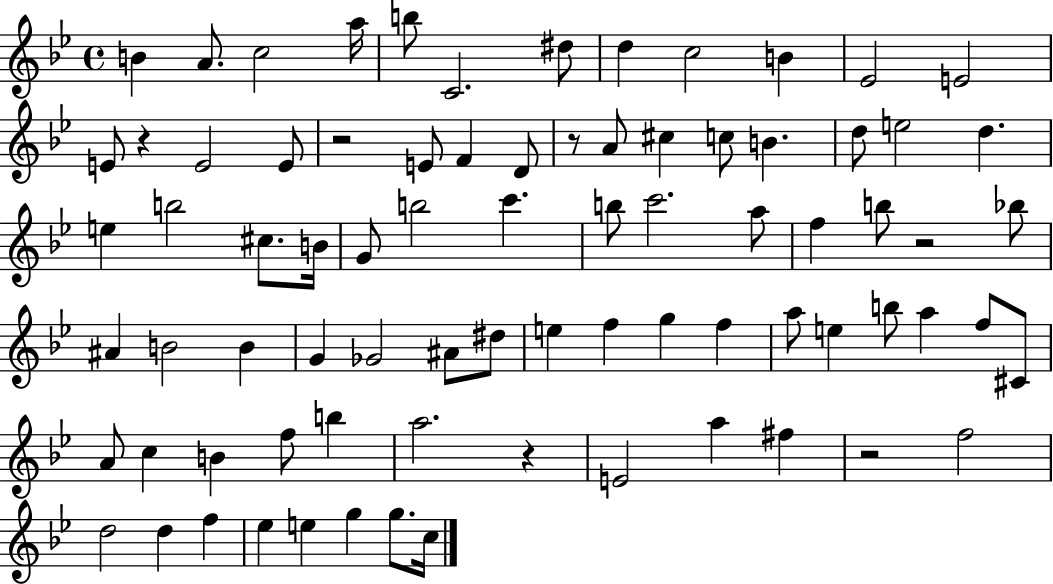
{
  \clef treble
  \time 4/4
  \defaultTimeSignature
  \key bes \major
  b'4 a'8. c''2 a''16 | b''8 c'2. dis''8 | d''4 c''2 b'4 | ees'2 e'2 | \break e'8 r4 e'2 e'8 | r2 e'8 f'4 d'8 | r8 a'8 cis''4 c''8 b'4. | d''8 e''2 d''4. | \break e''4 b''2 cis''8. b'16 | g'8 b''2 c'''4. | b''8 c'''2. a''8 | f''4 b''8 r2 bes''8 | \break ais'4 b'2 b'4 | g'4 ges'2 ais'8 dis''8 | e''4 f''4 g''4 f''4 | a''8 e''4 b''8 a''4 f''8 cis'8 | \break a'8 c''4 b'4 f''8 b''4 | a''2. r4 | e'2 a''4 fis''4 | r2 f''2 | \break d''2 d''4 f''4 | ees''4 e''4 g''4 g''8. c''16 | \bar "|."
}